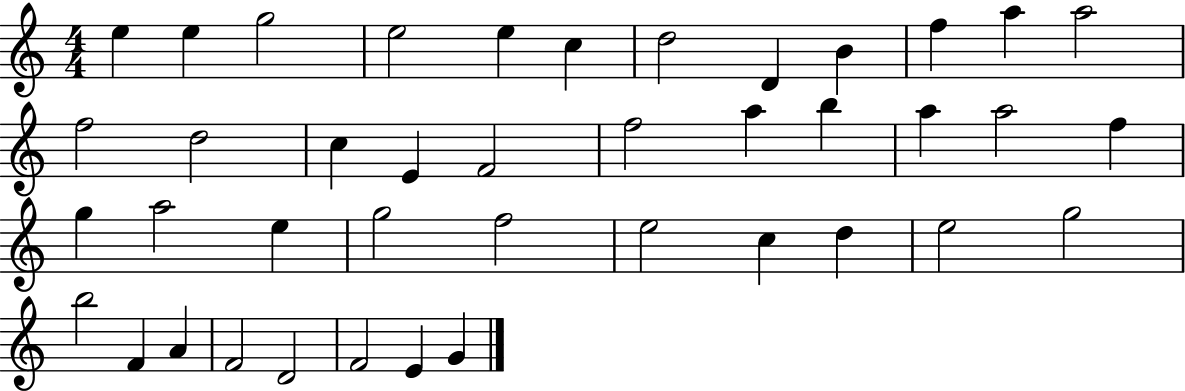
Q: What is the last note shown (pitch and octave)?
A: G4